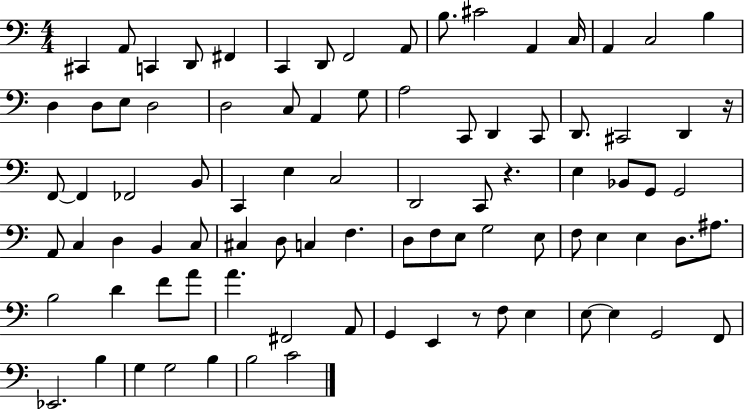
X:1
T:
M:4/4
L:1/8
K:C clef=bass
^C,,2 A,, =C,,2 D,, ^F,,2 | C,,2 D,, F,,4 A,, | B,3/2 ^C4 A,,2 =C,/2 | A,,2 C,4 B,2 |
D,2 D, E, D,4 | D,4 C, A,,2 G, | A,4 C,, D,,2 C,, | D,,3/2 ^C,,4 D,,2 z/2 |
F,,- F,,2 _F,,4 B,, | C,,2 E,2 C,4 | D,,4 C,, z3 | E,2 _B,, G,, G,,4 |
A,, C,2 D,2 B,,2 C, | ^C,2 D, =C,2 F,3 | D, F, E, G,4 E, | F, E,2 E,2 D,3/2 ^A,3/2 |
B,4 D2 F A | A3 ^F,,4 A,, | G,,2 E,,2 z F, E,2 | E,- E,2 G,,4 F,, |
_E,,6 B,2 | G,2 G,4 B,2 | B,4 C4 |]